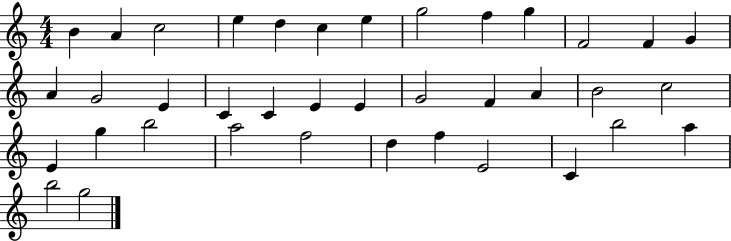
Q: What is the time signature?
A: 4/4